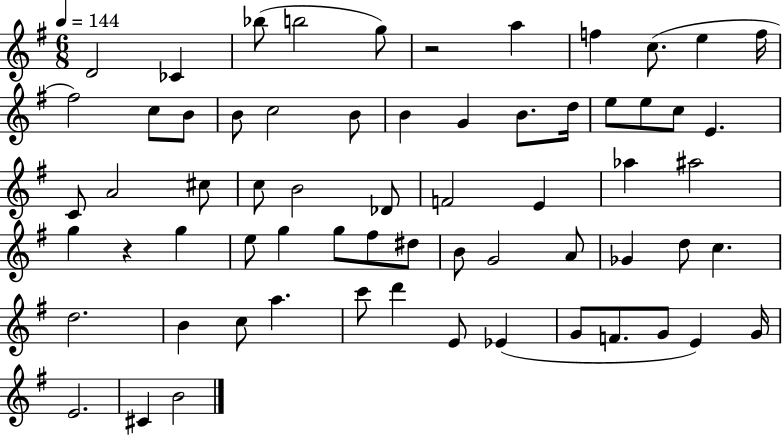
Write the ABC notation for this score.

X:1
T:
M:6/8
L:1/8
Q:1/4=144
K:G
D4 _C2 | (_b =b4 g) | z4 a2 | =f2 (c3/2 e2 =f/2 |
f4) c B | B c4 B | B2 G2 B3/2 d/2 | e e c E3 |
C A4 ^c | c B4 _D | =F4 E2 | _a2 ^a4 |
g2 z2 g2 | e g2 g f ^d | B G4 A | _G2 d c3 |
d6 | B2 c a3 | c' d'2 E (_E2 | G =F3/2 G E2) G/2 |
E6 | ^C2 B4 |]